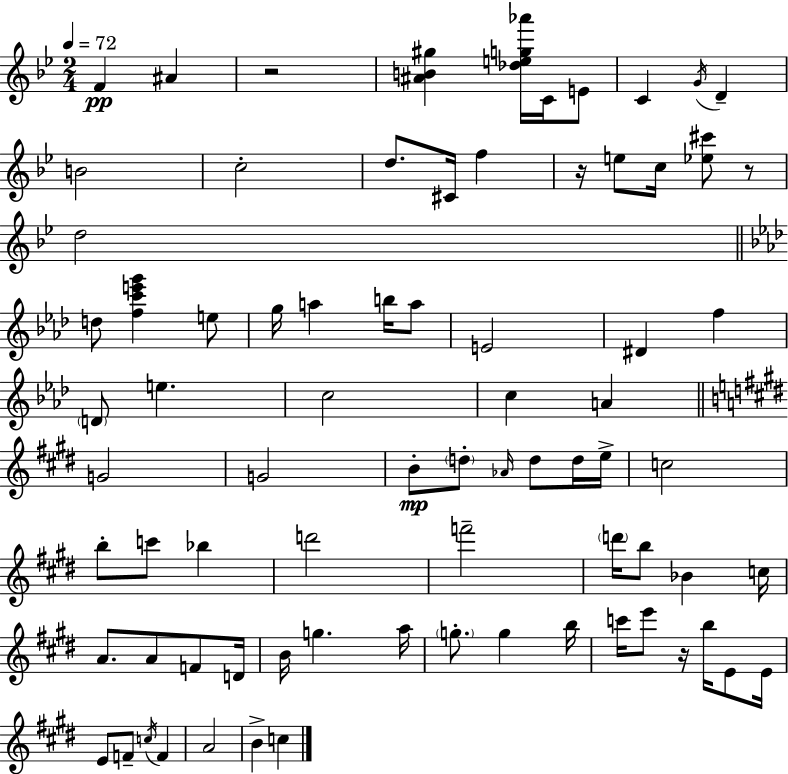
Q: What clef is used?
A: treble